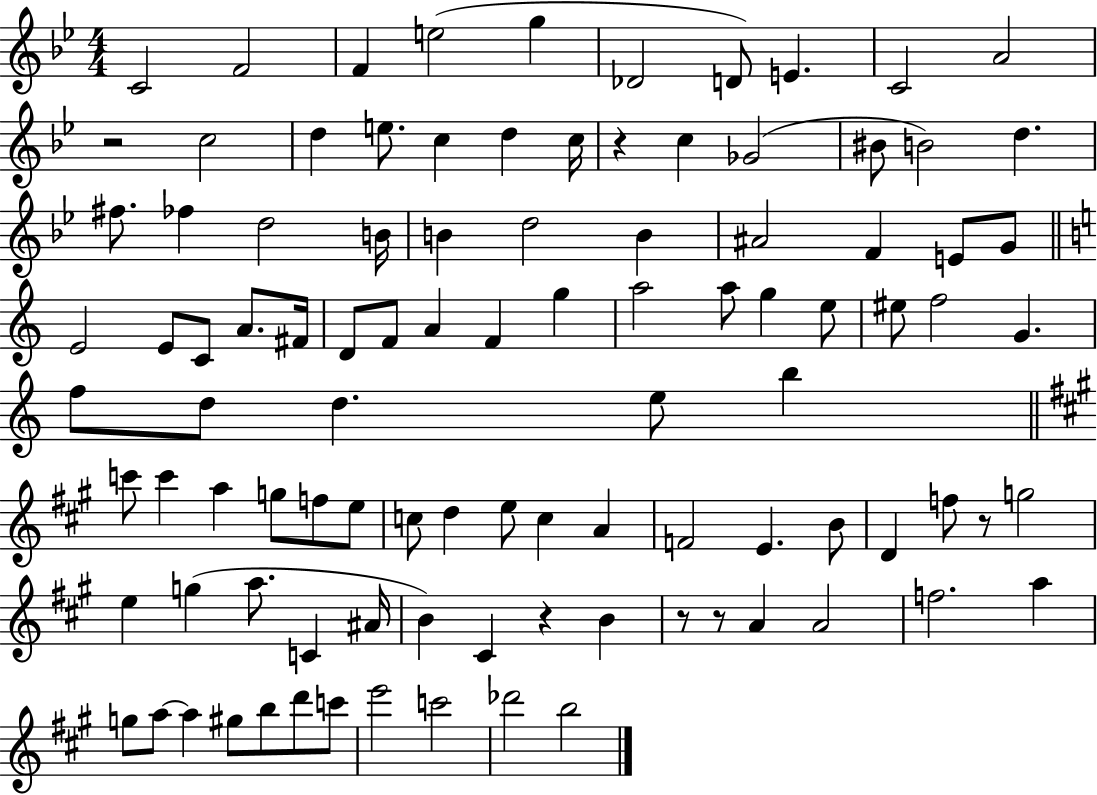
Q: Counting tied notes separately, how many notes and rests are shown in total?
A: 100